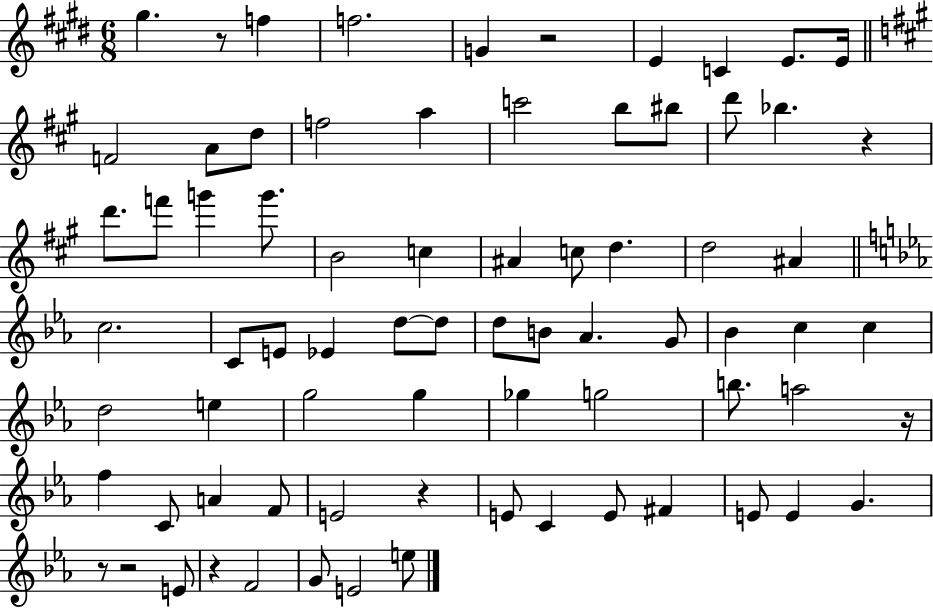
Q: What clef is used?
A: treble